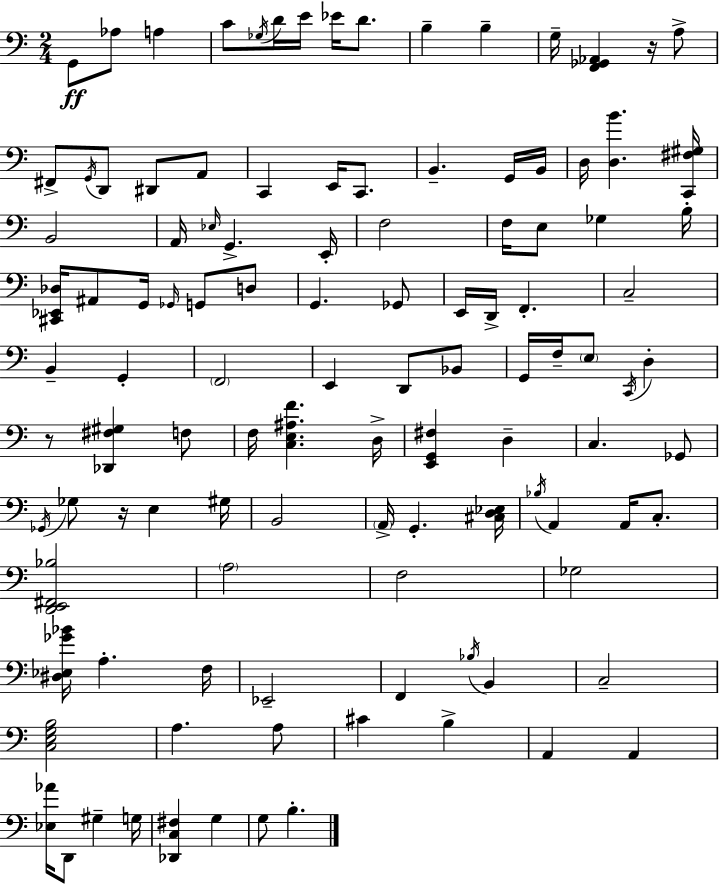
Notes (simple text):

G2/e Ab3/e A3/q C4/e {Gb3/s} D4/s E4/s Eb4/s D4/e. B3/q B3/q G3/s [F2,Gb2,Ab2]/q R/s A3/e F#2/e {G2/s} D2/e D#2/e A2/e C2/q E2/s C2/e. B2/q. G2/s B2/s D3/s [D3,B4]/q. [C2,F#3,G#3]/s B2/h A2/s {Eb3/s} G2/q. E2/s F3/h F3/s E3/e Gb3/q B3/s [C#2,Eb2,Db3]/s A#2/e G2/s {Gb2/s} G2/e D3/e G2/q. Gb2/e E2/s D2/s F2/q. C3/h B2/q G2/q F2/h E2/q D2/e Bb2/e G2/s F3/s E3/e {C2/s} D3/q R/e [Db2,F#3,G#3]/q F3/e F3/s [C3,E3,A#3,F4]/q. D3/s [E2,G2,F#3]/q D3/q C3/q. Gb2/e {Gb2/s} Gb3/e R/s E3/q G#3/s B2/h A2/s G2/q. [C#3,D3,Eb3]/s {Bb3/s} A2/q A2/s C3/e. [D2,E2,F#2,Bb3]/h A3/h F3/h Gb3/h [D#3,Eb3,Gb4,Bb4]/s A3/q. F3/s Eb2/h F2/q {Bb3/s} B2/q C3/h [C3,E3,G3,B3]/h A3/q. A3/e C#4/q B3/q A2/q A2/q [Eb3,Ab4]/s D2/e G#3/q G3/s [Db2,C3,F#3]/q G3/q G3/e B3/q.